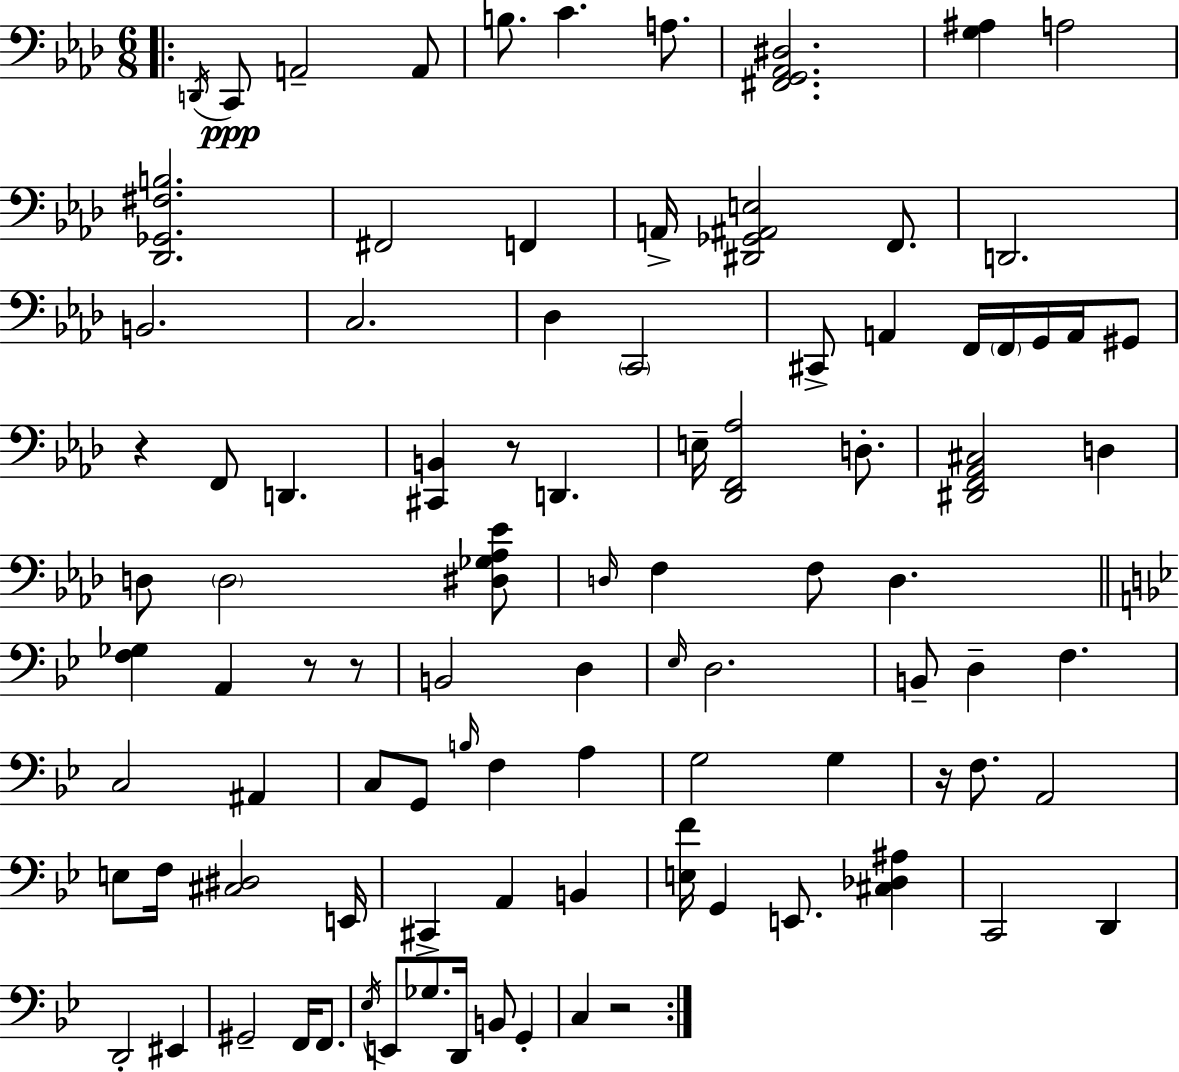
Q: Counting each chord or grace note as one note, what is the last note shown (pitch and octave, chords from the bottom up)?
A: C3